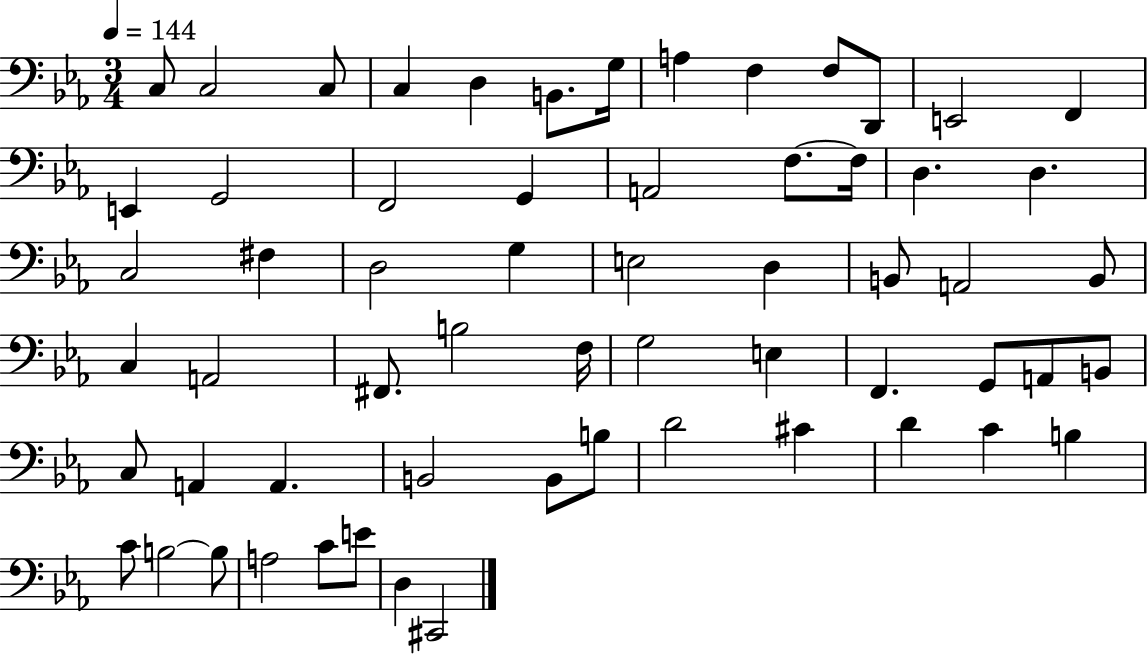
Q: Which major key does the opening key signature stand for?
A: Eb major